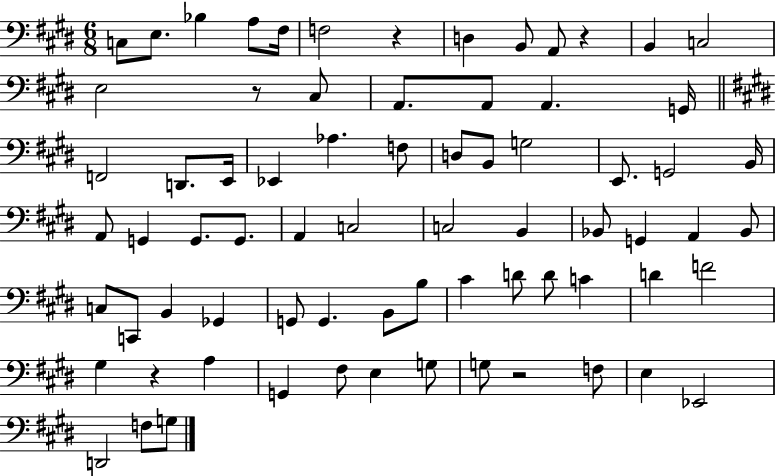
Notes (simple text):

C3/e E3/e. Bb3/q A3/e F#3/s F3/h R/q D3/q B2/e A2/e R/q B2/q C3/h E3/h R/e C#3/e A2/e. A2/e A2/q. G2/s F2/h D2/e. E2/s Eb2/q Ab3/q. F3/e D3/e B2/e G3/h E2/e. G2/h B2/s A2/e G2/q G2/e. G2/e. A2/q C3/h C3/h B2/q Bb2/e G2/q A2/q Bb2/e C3/e C2/e B2/q Gb2/q G2/e G2/q. B2/e B3/e C#4/q D4/e D4/e C4/q D4/q F4/h G#3/q R/q A3/q G2/q F#3/e E3/q G3/e G3/e R/h F3/e E3/q Eb2/h D2/h F3/e G3/e